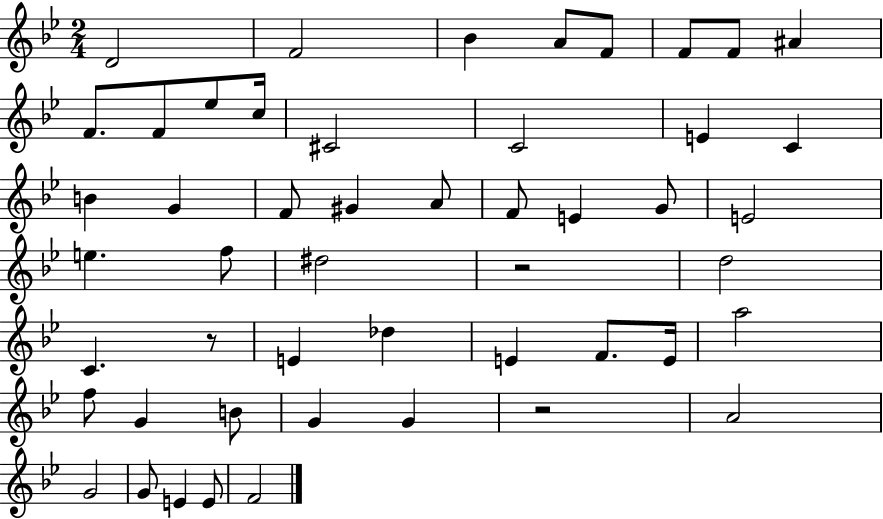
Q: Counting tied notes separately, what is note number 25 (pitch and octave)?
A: E4